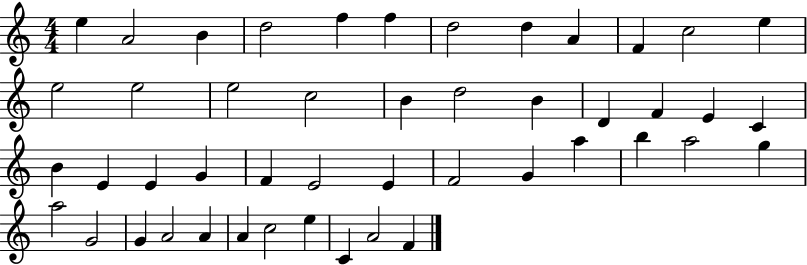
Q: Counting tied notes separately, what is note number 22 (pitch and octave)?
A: E4